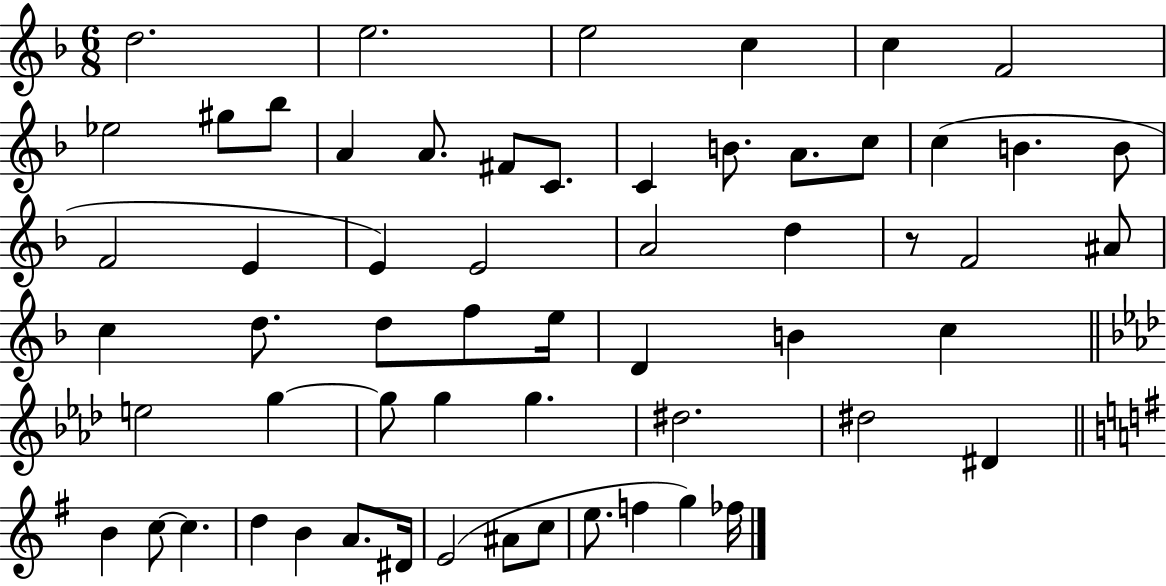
D5/h. E5/h. E5/h C5/q C5/q F4/h Eb5/h G#5/e Bb5/e A4/q A4/e. F#4/e C4/e. C4/q B4/e. A4/e. C5/e C5/q B4/q. B4/e F4/h E4/q E4/q E4/h A4/h D5/q R/e F4/h A#4/e C5/q D5/e. D5/e F5/e E5/s D4/q B4/q C5/q E5/h G5/q G5/e G5/q G5/q. D#5/h. D#5/h D#4/q B4/q C5/e C5/q. D5/q B4/q A4/e. D#4/s E4/h A#4/e C5/e E5/e. F5/q G5/q Fb5/s